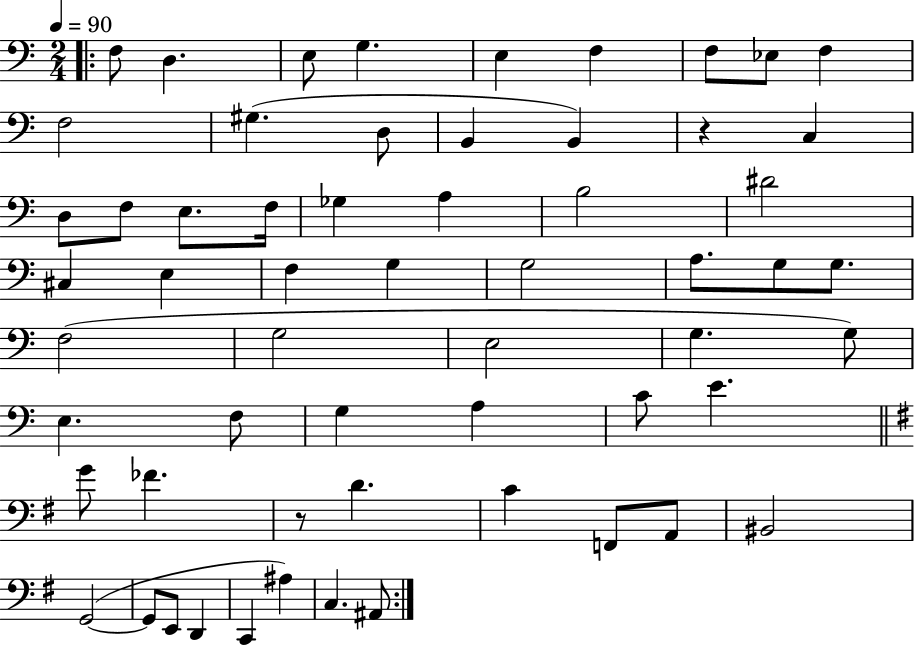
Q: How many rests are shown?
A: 2